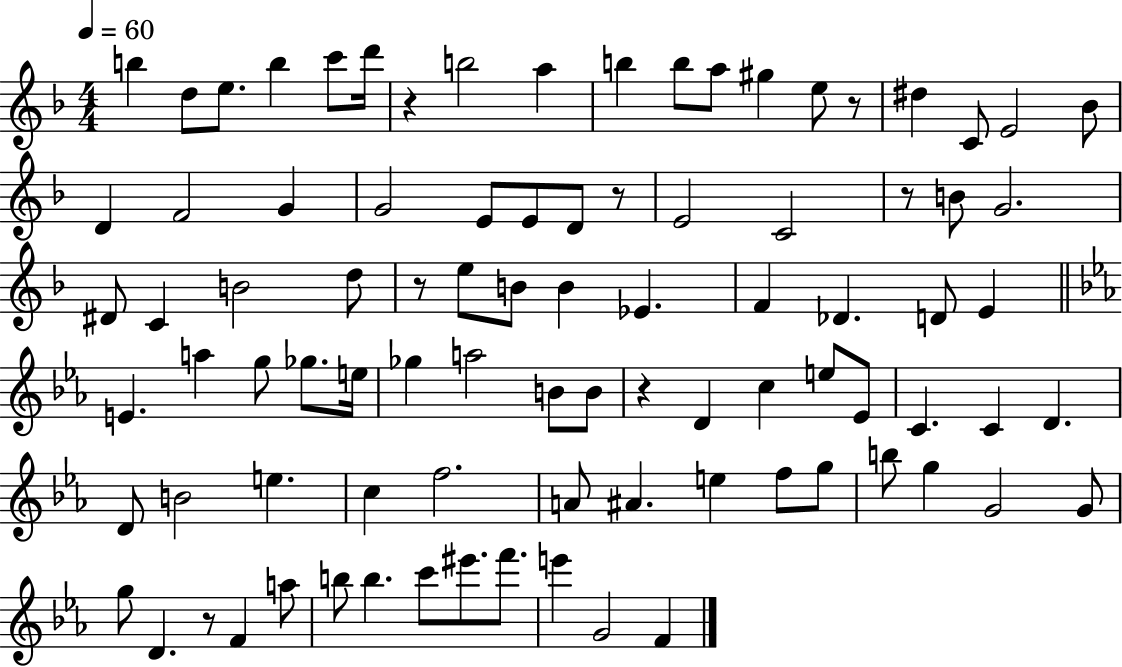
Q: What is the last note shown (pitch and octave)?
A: F4